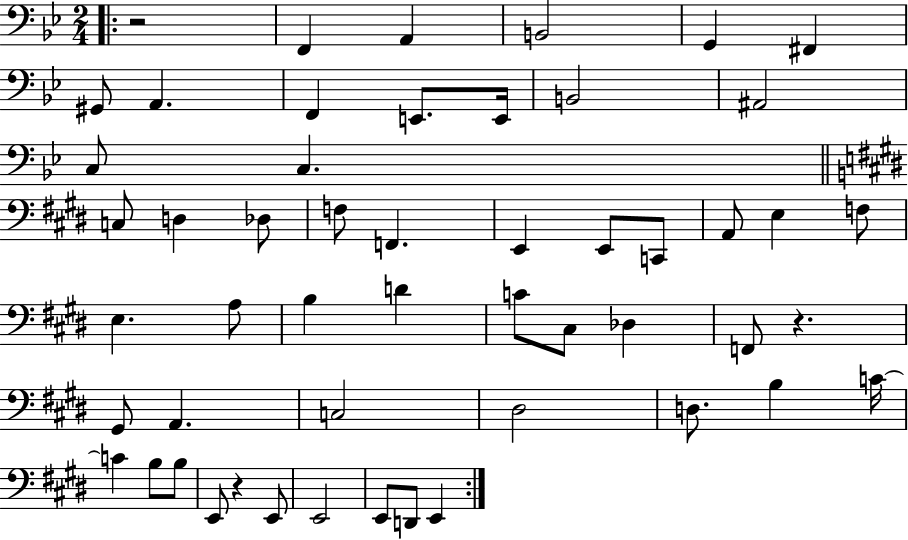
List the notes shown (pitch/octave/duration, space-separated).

R/h F2/q A2/q B2/h G2/q F#2/q G#2/e A2/q. F2/q E2/e. E2/s B2/h A#2/h C3/e C3/q. C3/e D3/q Db3/e F3/e F2/q. E2/q E2/e C2/e A2/e E3/q F3/e E3/q. A3/e B3/q D4/q C4/e C#3/e Db3/q F2/e R/q. G#2/e A2/q. C3/h D#3/h D3/e. B3/q C4/s C4/q B3/e B3/e E2/e R/q E2/e E2/h E2/e D2/e E2/q